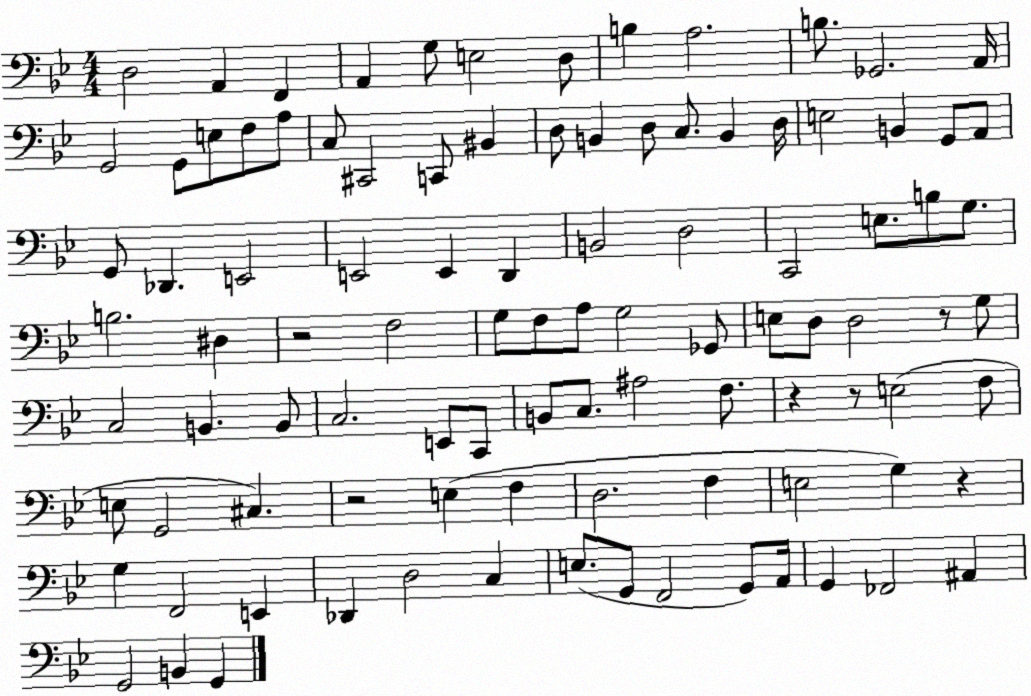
X:1
T:
M:4/4
L:1/8
K:Bb clef=bass
D,4 A,,2 F,,2 | A,,2 G, =E,4 D, | =B,2 A,6 | =B,3/2 _G,,6 A,,/2 |
G,,4 G,, =E, F, A, | C, ^C,,4 =C,, ^B,,2 | D, =B,,2 D, C,3/2 =B,,2 D,/2 | =E,4 =B,,2 G,, A,, |
G,, _D,,3 =E,,4 | =E,,4 =E,,2 D,,2 | =B,,4 D,4 | C,,4 =E,3/2 =B, G,3/2 |
=B,6 ^D,2 | z4 F,4 | G, F, A, G,4 _G,, | =E, D, D,4 z G, |
C,4 =B,,3 =B,, | C,6 =E,, C,, | =B,, C,3/2 ^A,4 F,3/2 | z2 z (=E,4 F, |
=E, G,,4 ^C,3) | z4 (=E,2 F,2 | D,6 F,2 | =E,4 G,2) z2 |
G,2 F,,4 =E,,2 | _D,,2 =D,4 C,2 | (=E,3/2 G,, F,,4 G,,) A,,/2 | G,,2 _F,,4 ^A,,2 |
G,,4 =B,,2 G,,2 |]